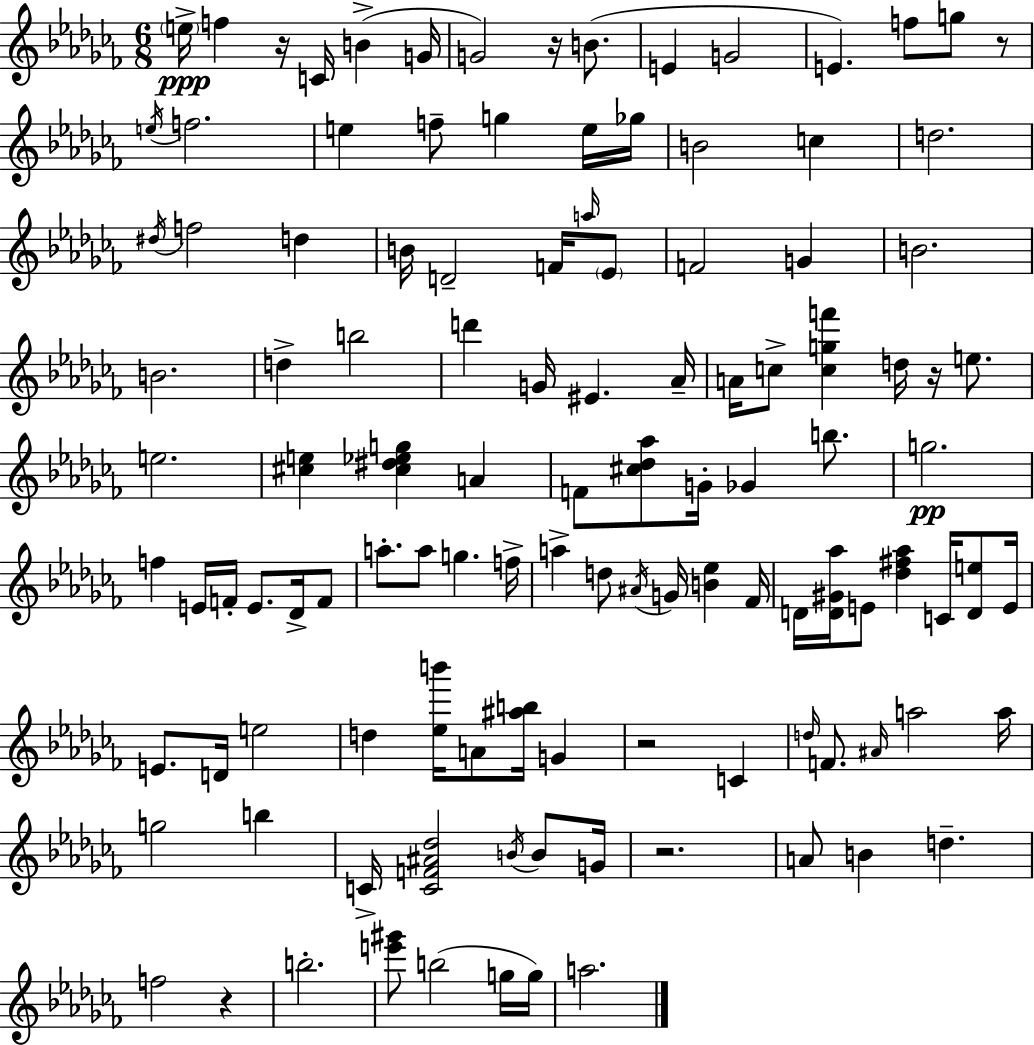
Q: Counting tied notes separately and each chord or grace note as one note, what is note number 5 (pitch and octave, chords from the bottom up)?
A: G4